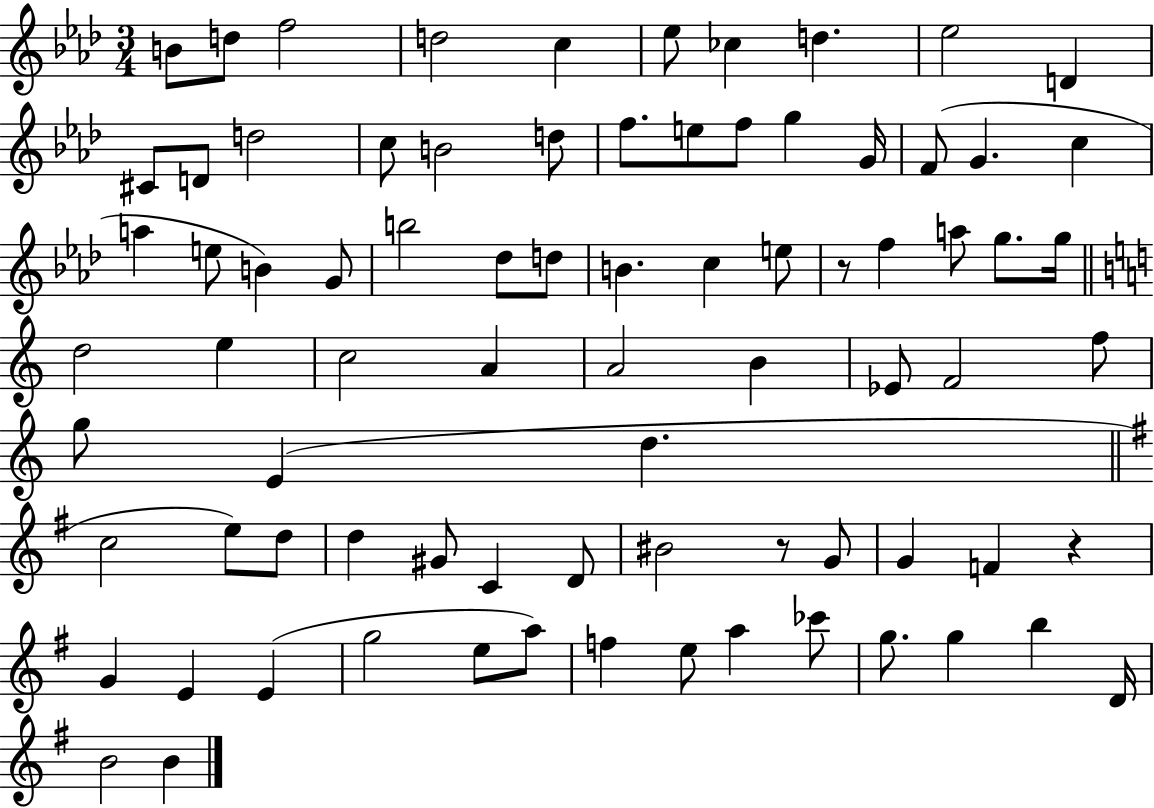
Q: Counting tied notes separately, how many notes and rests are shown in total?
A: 80